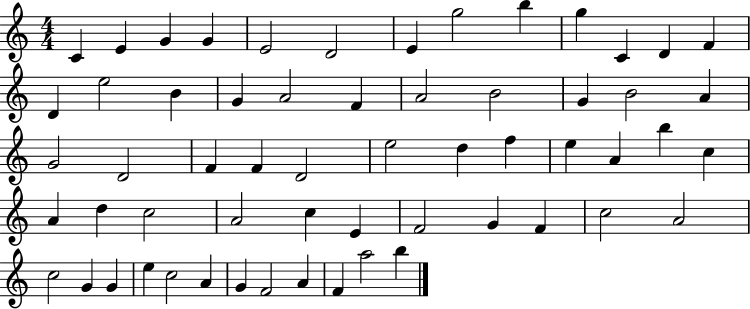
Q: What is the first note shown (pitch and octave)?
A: C4